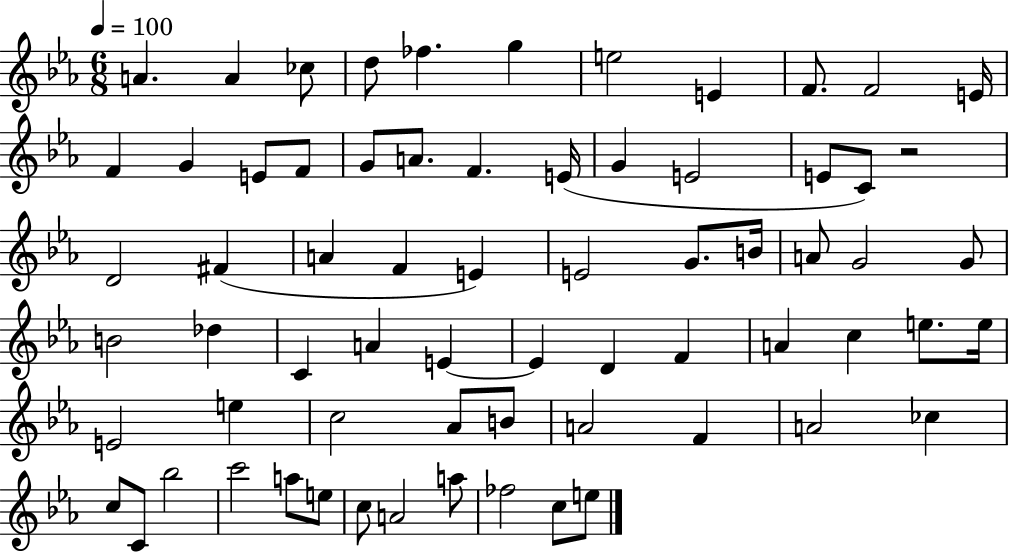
{
  \clef treble
  \numericTimeSignature
  \time 6/8
  \key ees \major
  \tempo 4 = 100
  a'4. a'4 ces''8 | d''8 fes''4. g''4 | e''2 e'4 | f'8. f'2 e'16 | \break f'4 g'4 e'8 f'8 | g'8 a'8. f'4. e'16( | g'4 e'2 | e'8 c'8) r2 | \break d'2 fis'4( | a'4 f'4 e'4) | e'2 g'8. b'16 | a'8 g'2 g'8 | \break b'2 des''4 | c'4 a'4 e'4~ | e'4 d'4 f'4 | a'4 c''4 e''8. e''16 | \break e'2 e''4 | c''2 aes'8 b'8 | a'2 f'4 | a'2 ces''4 | \break c''8 c'8 bes''2 | c'''2 a''8 e''8 | c''8 a'2 a''8 | fes''2 c''8 e''8 | \break \bar "|."
}